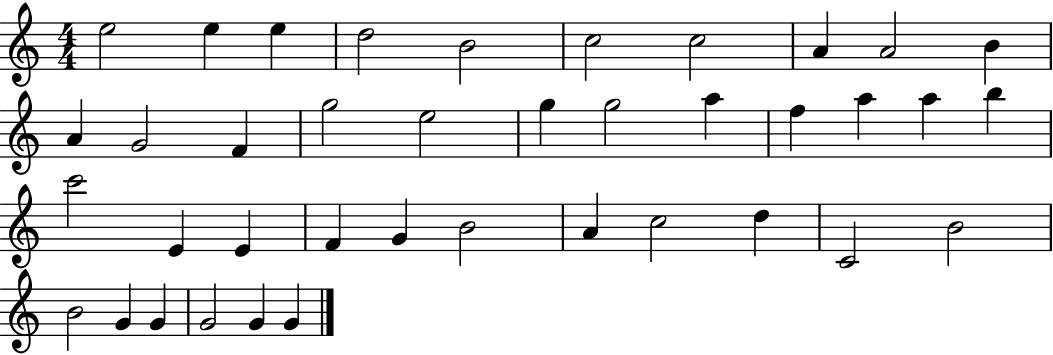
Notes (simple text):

E5/h E5/q E5/q D5/h B4/h C5/h C5/h A4/q A4/h B4/q A4/q G4/h F4/q G5/h E5/h G5/q G5/h A5/q F5/q A5/q A5/q B5/q C6/h E4/q E4/q F4/q G4/q B4/h A4/q C5/h D5/q C4/h B4/h B4/h G4/q G4/q G4/h G4/q G4/q